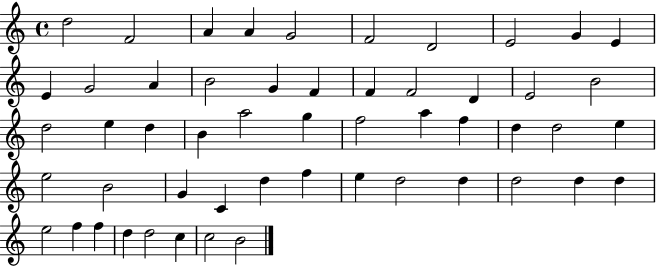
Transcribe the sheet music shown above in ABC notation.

X:1
T:
M:C
L:1/8
K:C
d4 F4 | A2 A2 G4 | F4 D4 | E4 G2 E2 |
E2 G4 A2 | B4 G2 F2 | F2 F4 D2 | E4 B4 |
d4 e2 d2 | B2 a4 g2 | f4 a2 f2 | d2 d4 e2 |
e4 B4 | G2 C2 d2 f2 | e2 d4 d2 | d4 d2 d2 |
e4 f2 f2 | d2 d4 c2 | c4 B4 |]